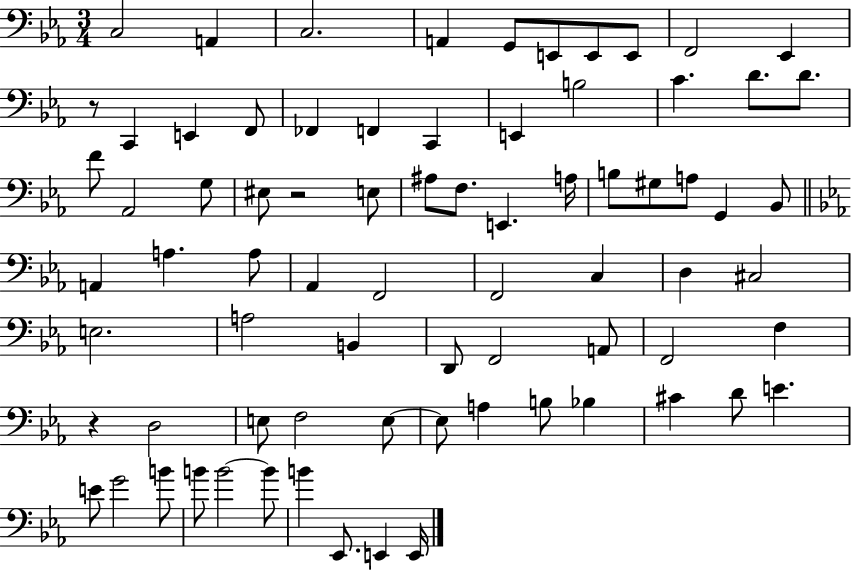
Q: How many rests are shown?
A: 3